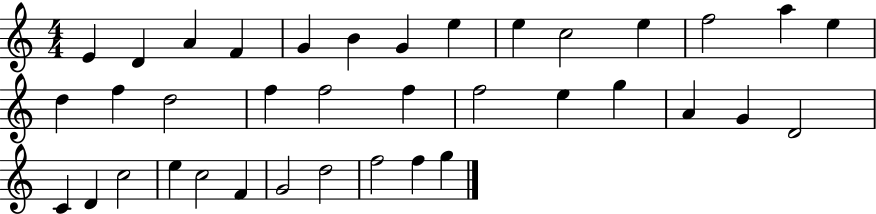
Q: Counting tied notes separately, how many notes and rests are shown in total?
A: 37